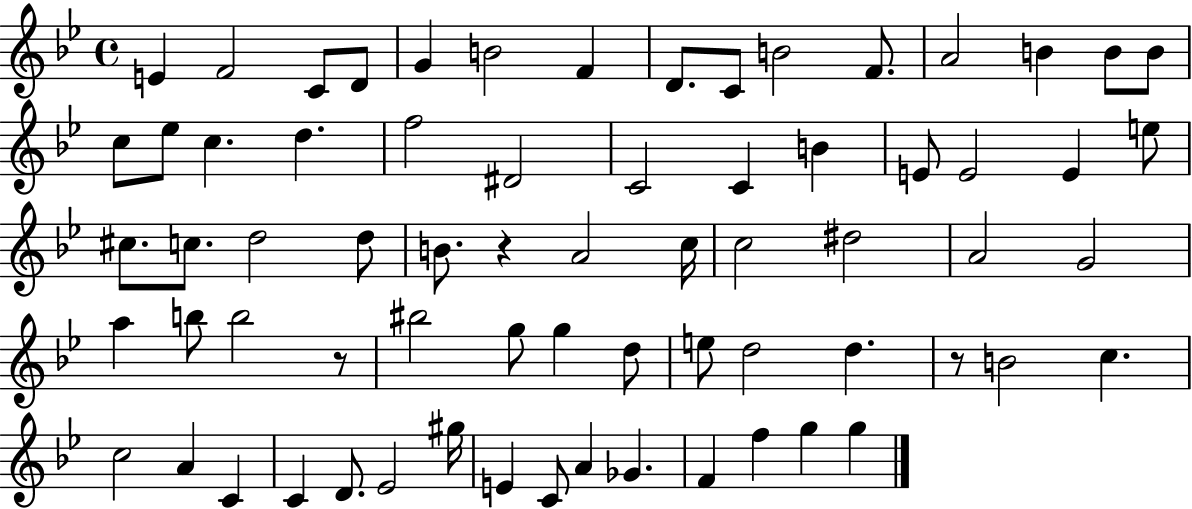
{
  \clef treble
  \time 4/4
  \defaultTimeSignature
  \key bes \major
  e'4 f'2 c'8 d'8 | g'4 b'2 f'4 | d'8. c'8 b'2 f'8. | a'2 b'4 b'8 b'8 | \break c''8 ees''8 c''4. d''4. | f''2 dis'2 | c'2 c'4 b'4 | e'8 e'2 e'4 e''8 | \break cis''8. c''8. d''2 d''8 | b'8. r4 a'2 c''16 | c''2 dis''2 | a'2 g'2 | \break a''4 b''8 b''2 r8 | bis''2 g''8 g''4 d''8 | e''8 d''2 d''4. | r8 b'2 c''4. | \break c''2 a'4 c'4 | c'4 d'8. ees'2 gis''16 | e'4 c'8 a'4 ges'4. | f'4 f''4 g''4 g''4 | \break \bar "|."
}